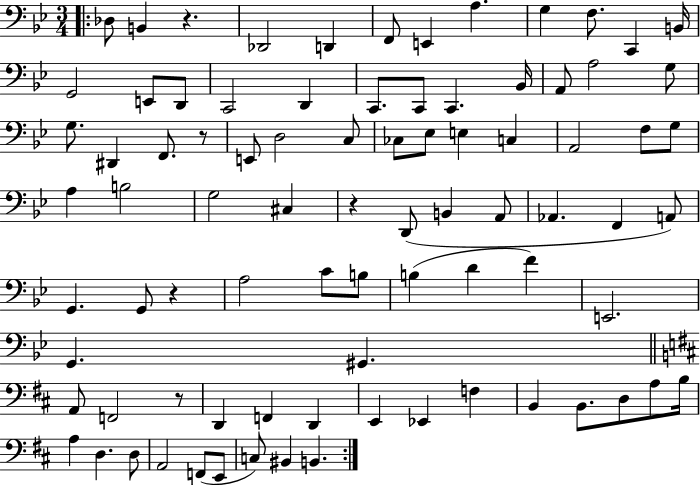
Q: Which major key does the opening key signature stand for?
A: Bb major